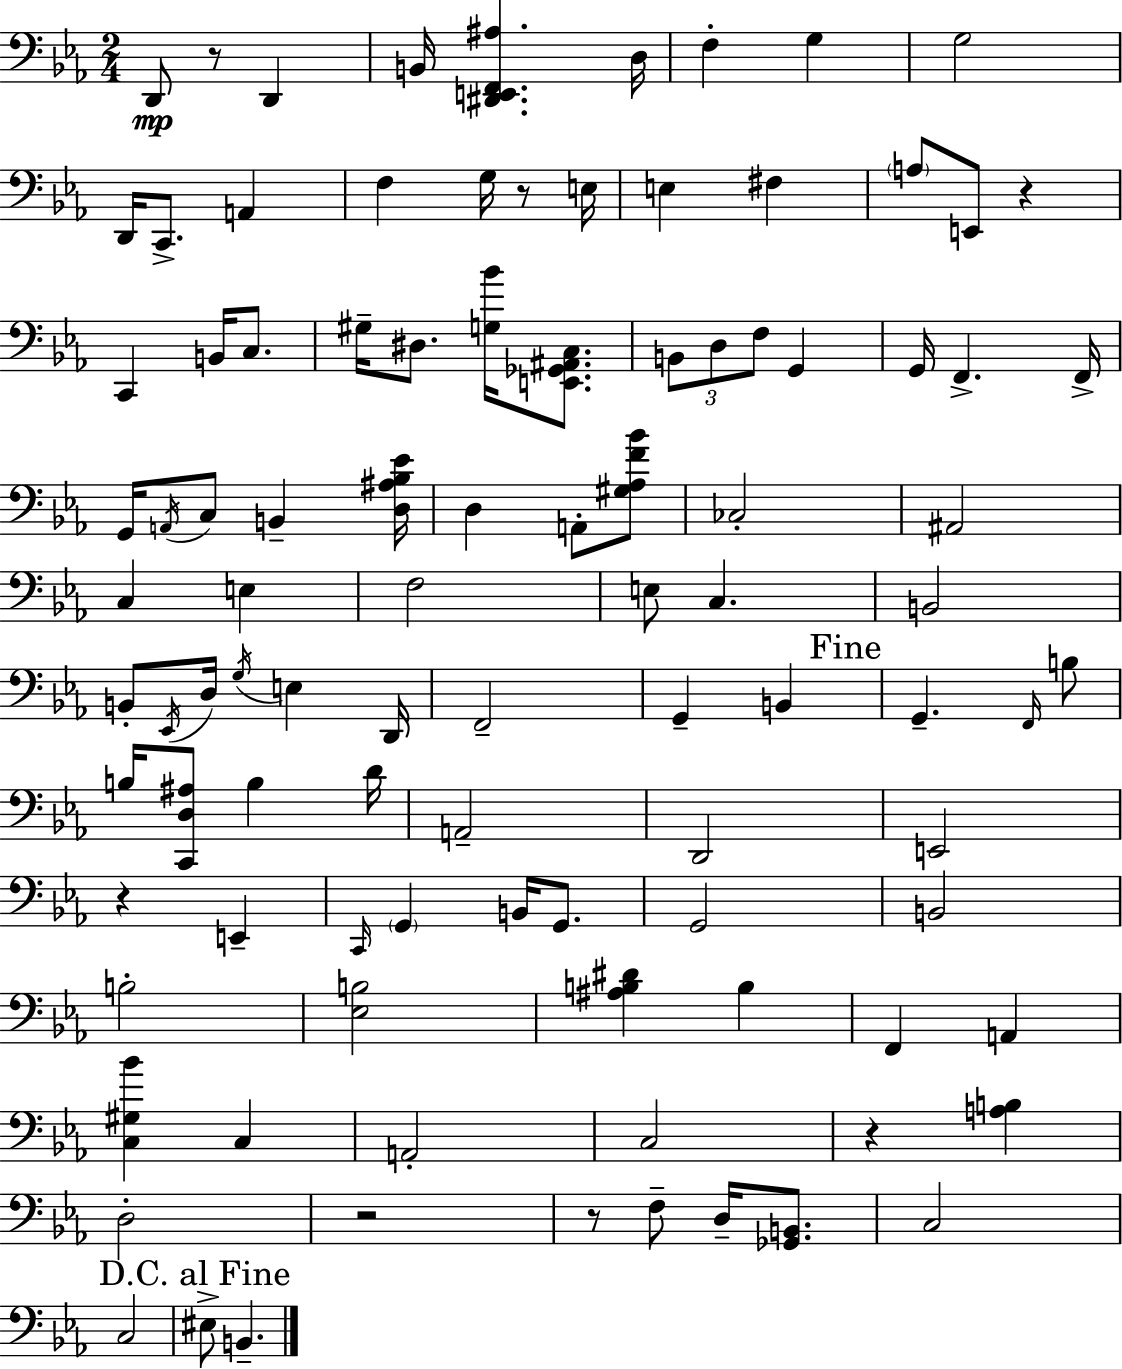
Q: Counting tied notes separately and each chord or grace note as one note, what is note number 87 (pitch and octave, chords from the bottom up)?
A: F3